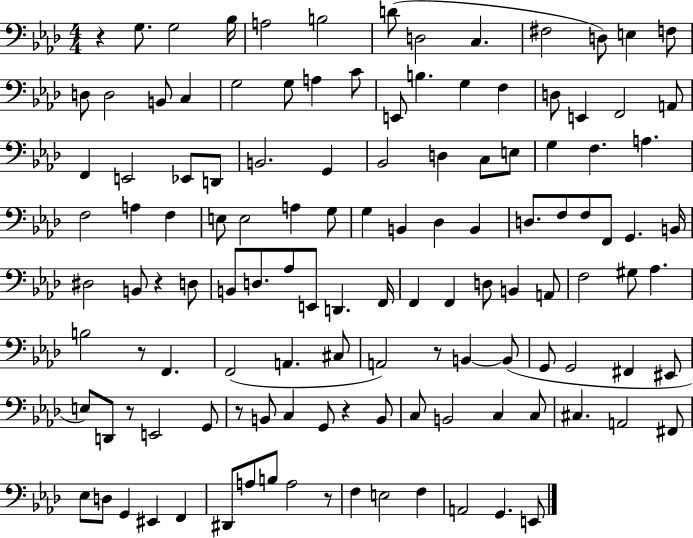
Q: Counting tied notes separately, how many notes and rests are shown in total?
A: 125